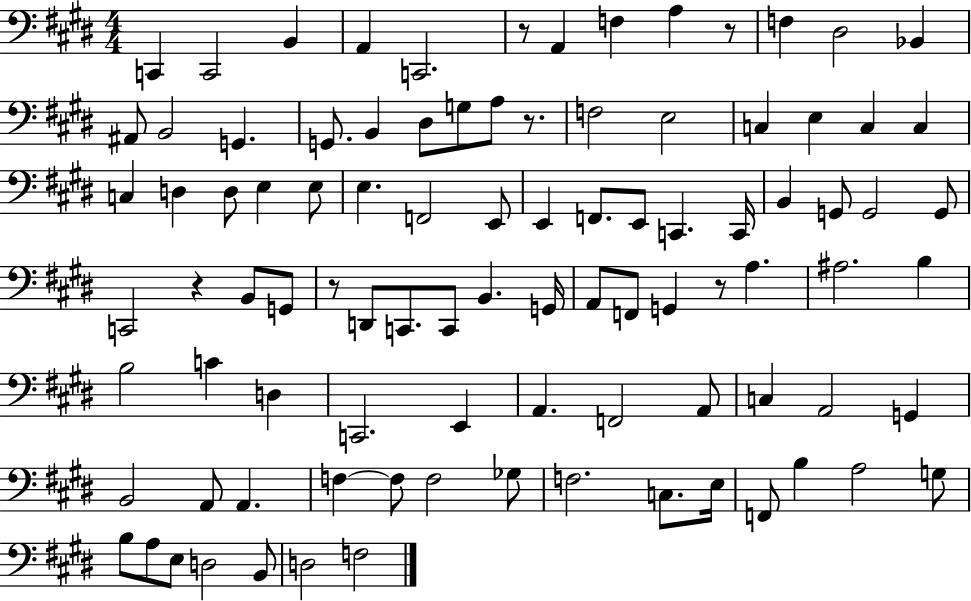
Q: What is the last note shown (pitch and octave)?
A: F3